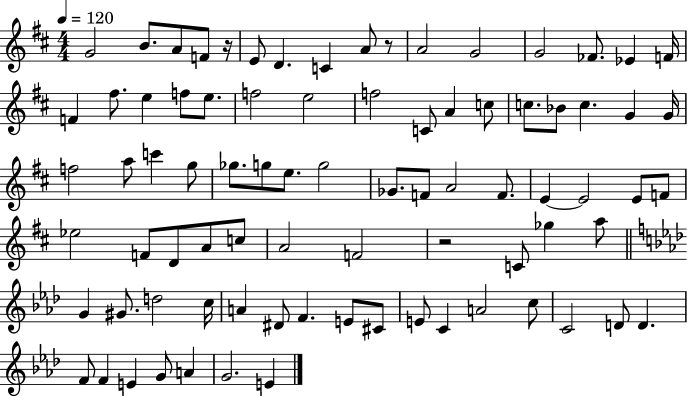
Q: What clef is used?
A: treble